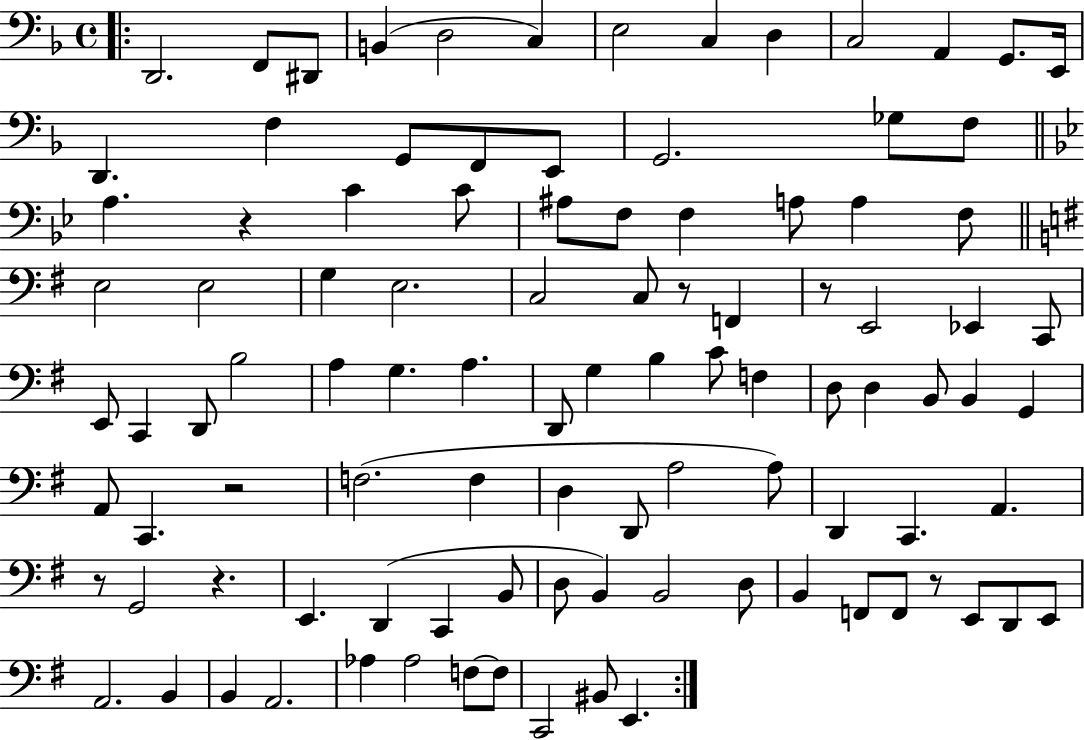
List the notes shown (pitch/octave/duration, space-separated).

D2/h. F2/e D#2/e B2/q D3/h C3/q E3/h C3/q D3/q C3/h A2/q G2/e. E2/s D2/q. F3/q G2/e F2/e E2/e G2/h. Gb3/e F3/e A3/q. R/q C4/q C4/e A#3/e F3/e F3/q A3/e A3/q F3/e E3/h E3/h G3/q E3/h. C3/h C3/e R/e F2/q R/e E2/h Eb2/q C2/e E2/e C2/q D2/e B3/h A3/q G3/q. A3/q. D2/e G3/q B3/q C4/e F3/q D3/e D3/q B2/e B2/q G2/q A2/e C2/q. R/h F3/h. F3/q D3/q D2/e A3/h A3/e D2/q C2/q. A2/q. R/e G2/h R/q. E2/q. D2/q C2/q B2/e D3/e B2/q B2/h D3/e B2/q F2/e F2/e R/e E2/e D2/e E2/e A2/h. B2/q B2/q A2/h. Ab3/q Ab3/h F3/e F3/e C2/h B#2/e E2/q.